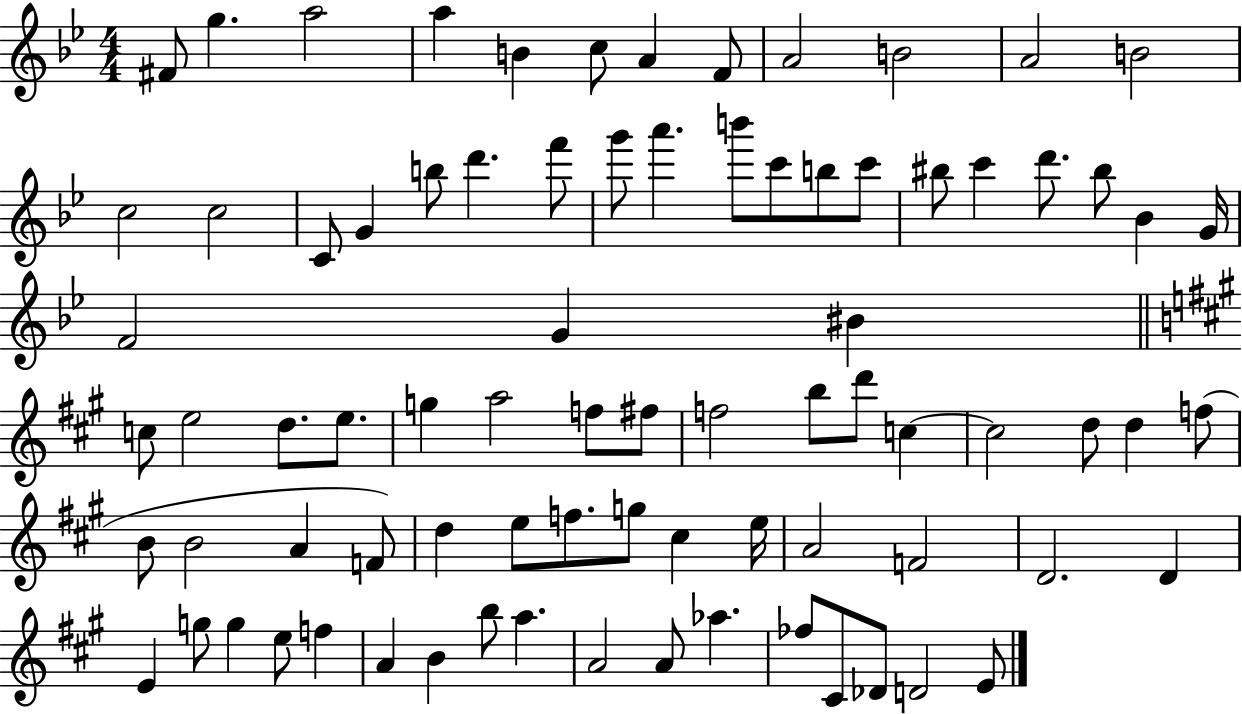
F#4/e G5/q. A5/h A5/q B4/q C5/e A4/q F4/e A4/h B4/h A4/h B4/h C5/h C5/h C4/e G4/q B5/e D6/q. F6/e G6/e A6/q. B6/e C6/e B5/e C6/e B#5/e C6/q D6/e. B#5/e Bb4/q G4/s F4/h G4/q B#4/q C5/e E5/h D5/e. E5/e. G5/q A5/h F5/e F#5/e F5/h B5/e D6/e C5/q C5/h D5/e D5/q F5/e B4/e B4/h A4/q F4/e D5/q E5/e F5/e. G5/e C#5/q E5/s A4/h F4/h D4/h. D4/q E4/q G5/e G5/q E5/e F5/q A4/q B4/q B5/e A5/q. A4/h A4/e Ab5/q. Fb5/e C#4/e Db4/e D4/h E4/e